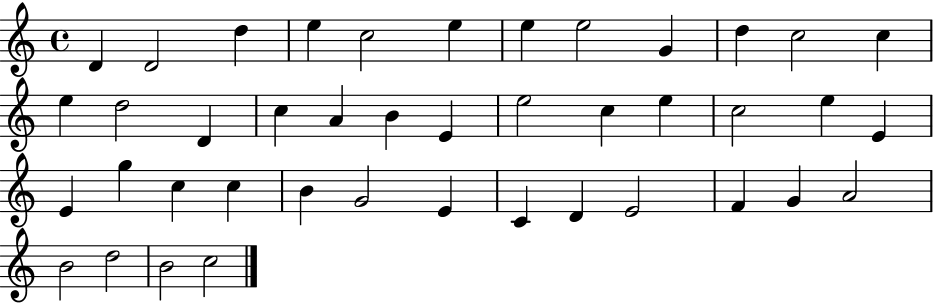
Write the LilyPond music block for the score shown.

{
  \clef treble
  \time 4/4
  \defaultTimeSignature
  \key c \major
  d'4 d'2 d''4 | e''4 c''2 e''4 | e''4 e''2 g'4 | d''4 c''2 c''4 | \break e''4 d''2 d'4 | c''4 a'4 b'4 e'4 | e''2 c''4 e''4 | c''2 e''4 e'4 | \break e'4 g''4 c''4 c''4 | b'4 g'2 e'4 | c'4 d'4 e'2 | f'4 g'4 a'2 | \break b'2 d''2 | b'2 c''2 | \bar "|."
}